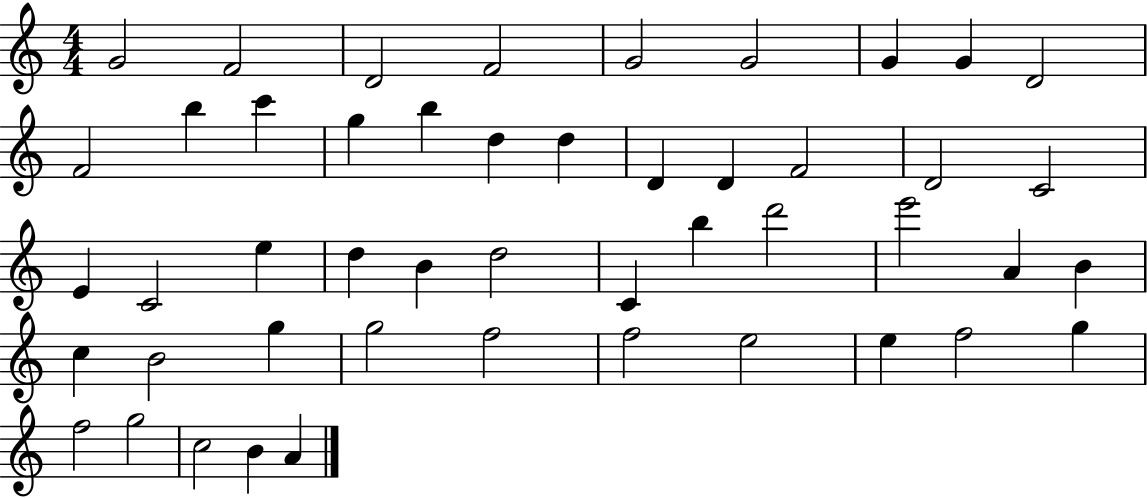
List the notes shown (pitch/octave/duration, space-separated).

G4/h F4/h D4/h F4/h G4/h G4/h G4/q G4/q D4/h F4/h B5/q C6/q G5/q B5/q D5/q D5/q D4/q D4/q F4/h D4/h C4/h E4/q C4/h E5/q D5/q B4/q D5/h C4/q B5/q D6/h E6/h A4/q B4/q C5/q B4/h G5/q G5/h F5/h F5/h E5/h E5/q F5/h G5/q F5/h G5/h C5/h B4/q A4/q